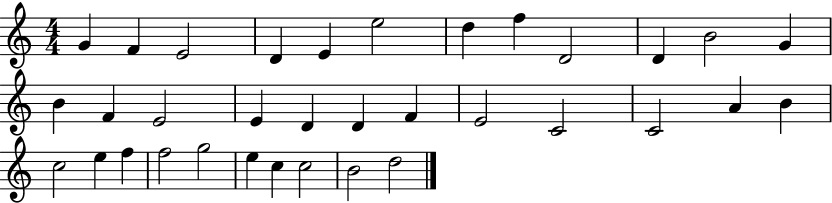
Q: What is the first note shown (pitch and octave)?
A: G4